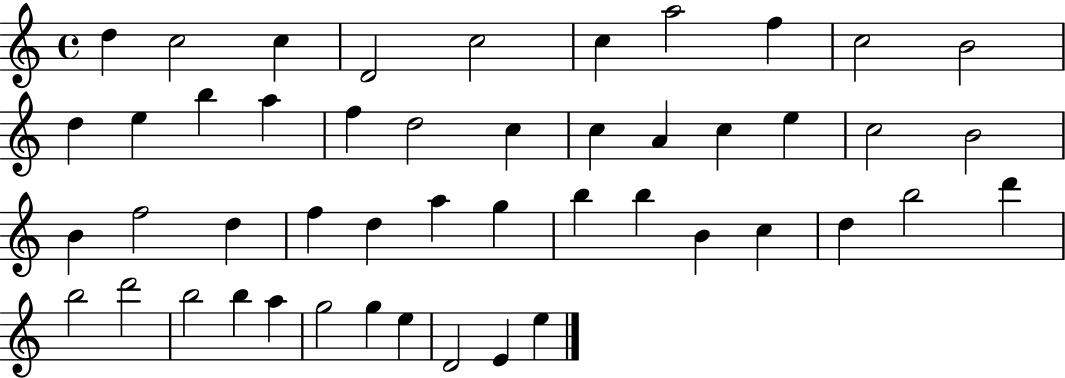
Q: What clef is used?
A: treble